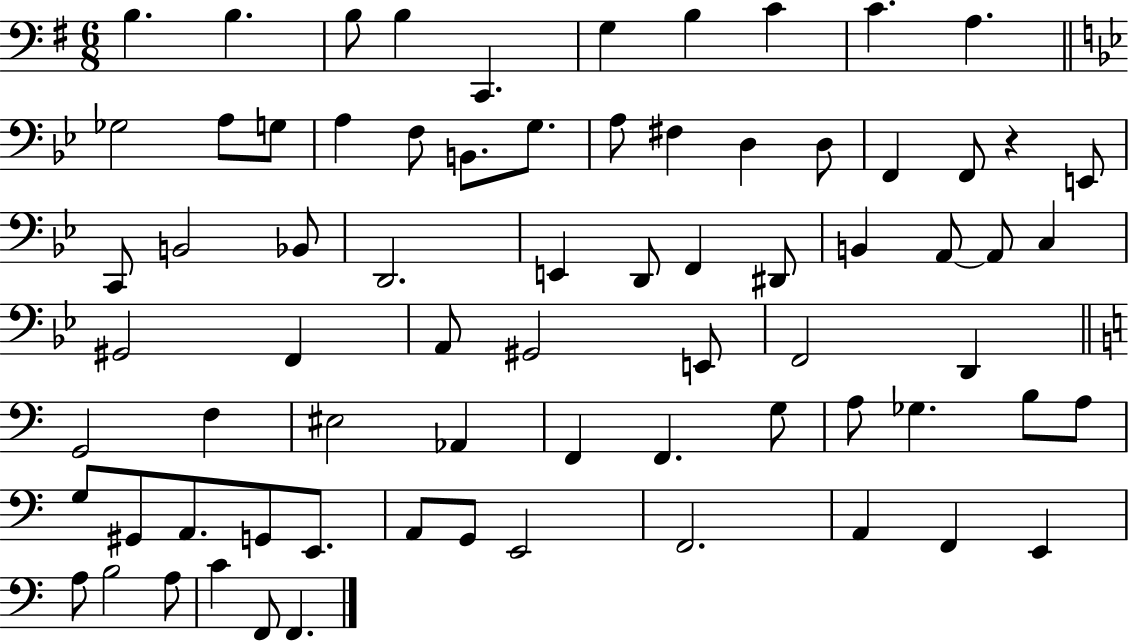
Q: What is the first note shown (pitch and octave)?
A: B3